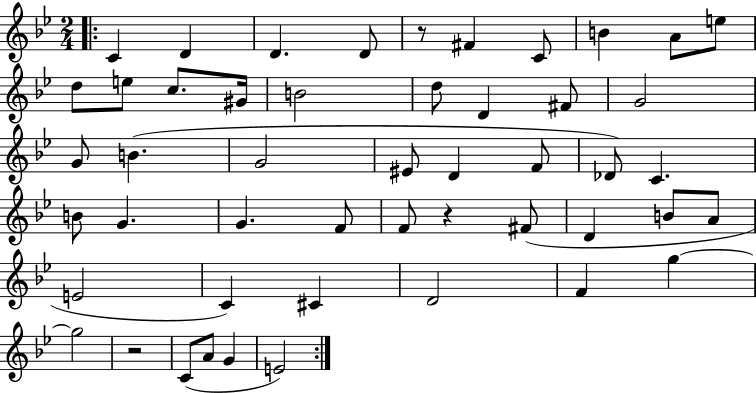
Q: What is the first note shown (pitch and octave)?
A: C4